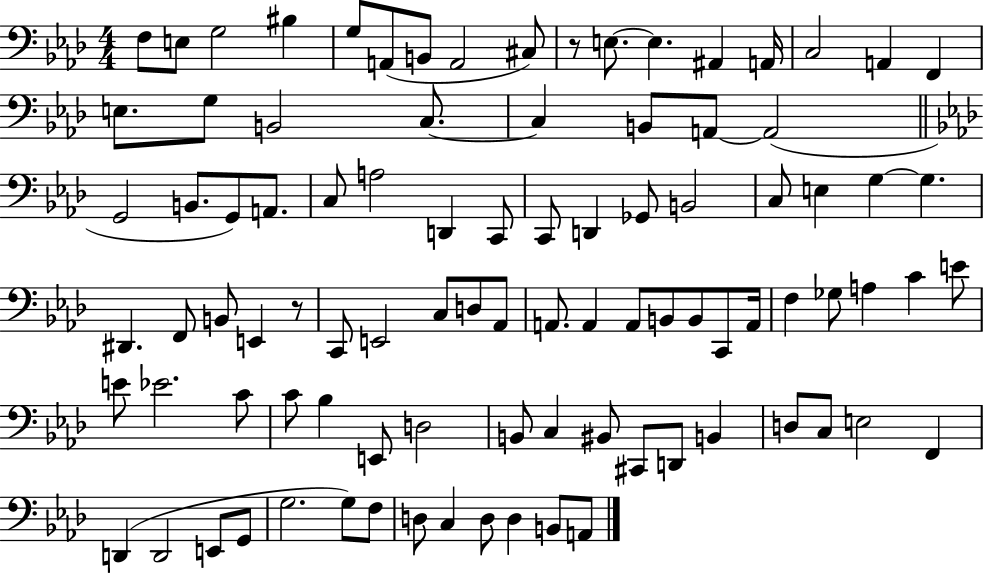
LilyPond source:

{
  \clef bass
  \numericTimeSignature
  \time 4/4
  \key aes \major
  f8 e8 g2 bis4 | g8 a,8( b,8 a,2 cis8) | r8 e8.~ e4. ais,4 a,16 | c2 a,4 f,4 | \break e8. g8 b,2 c8.~ | c4 b,8 a,8~ a,2( | \bar "||" \break \key aes \major g,2 b,8. g,8) a,8. | c8 a2 d,4 c,8 | c,8 d,4 ges,8 b,2 | c8 e4 g4~ g4. | \break dis,4. f,8 b,8 e,4 r8 | c,8 e,2 c8 d8 aes,8 | a,8. a,4 a,8 b,8 b,8 c,8 a,16 | f4 ges8 a4 c'4 e'8 | \break e'8 ees'2. c'8 | c'8 bes4 e,8 d2 | b,8 c4 bis,8 cis,8 d,8 b,4 | d8 c8 e2 f,4 | \break d,4( d,2 e,8 g,8 | g2. g8) f8 | d8 c4 d8 d4 b,8 a,8 | \bar "|."
}